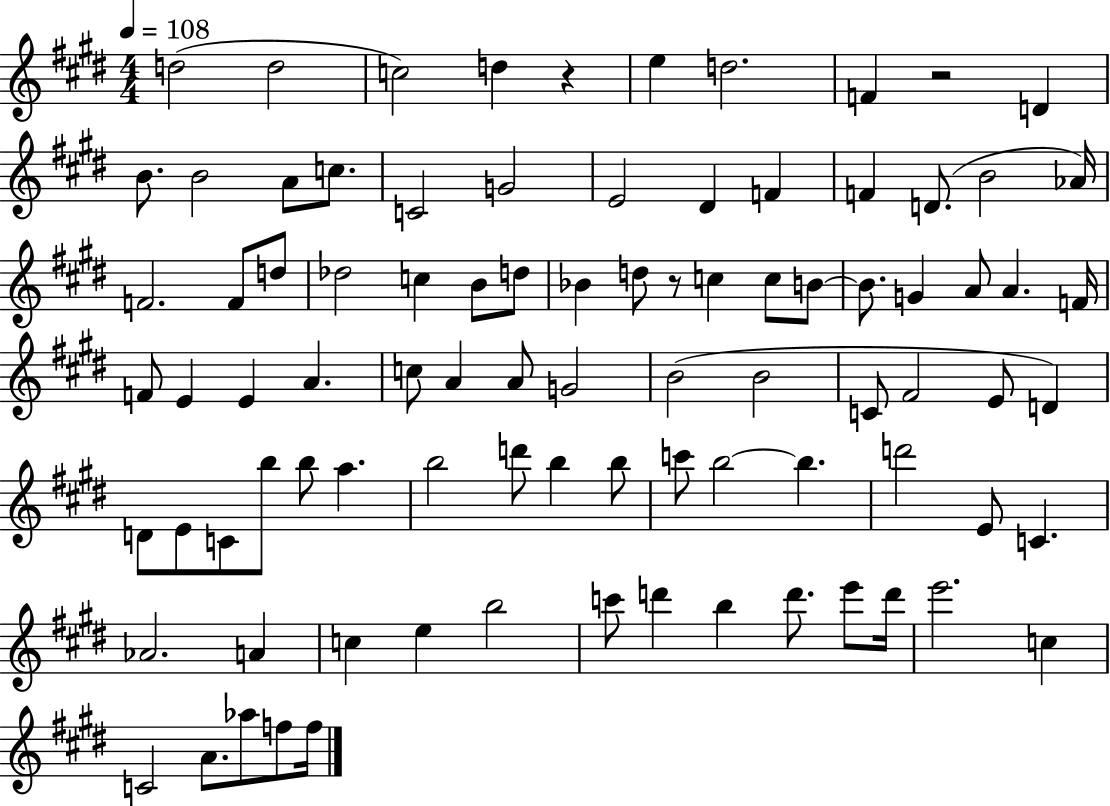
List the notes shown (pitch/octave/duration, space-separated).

D5/h D5/h C5/h D5/q R/q E5/q D5/h. F4/q R/h D4/q B4/e. B4/h A4/e C5/e. C4/h G4/h E4/h D#4/q F4/q F4/q D4/e. B4/h Ab4/s F4/h. F4/e D5/e Db5/h C5/q B4/e D5/e Bb4/q D5/e R/e C5/q C5/e B4/e B4/e. G4/q A4/e A4/q. F4/s F4/e E4/q E4/q A4/q. C5/e A4/q A4/e G4/h B4/h B4/h C4/e F#4/h E4/e D4/q D4/e E4/e C4/e B5/e B5/e A5/q. B5/h D6/e B5/q B5/e C6/e B5/h B5/q. D6/h E4/e C4/q. Ab4/h. A4/q C5/q E5/q B5/h C6/e D6/q B5/q D6/e. E6/e D6/s E6/h. C5/q C4/h A4/e. Ab5/e F5/e F5/s